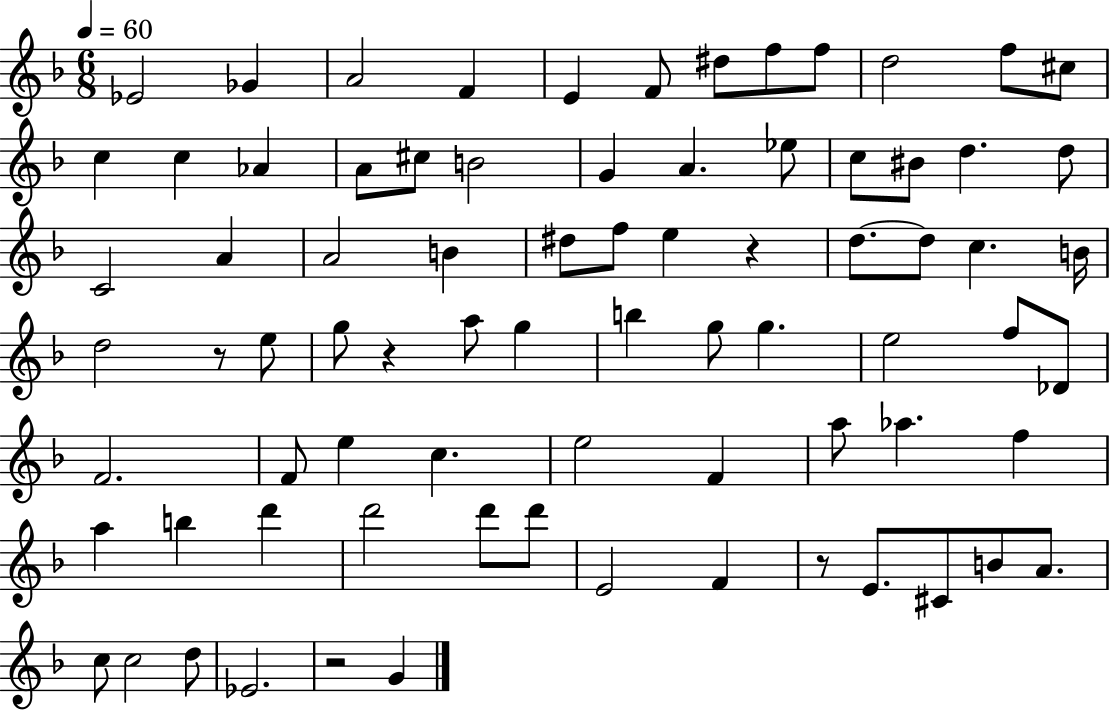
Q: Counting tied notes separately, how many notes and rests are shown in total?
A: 78